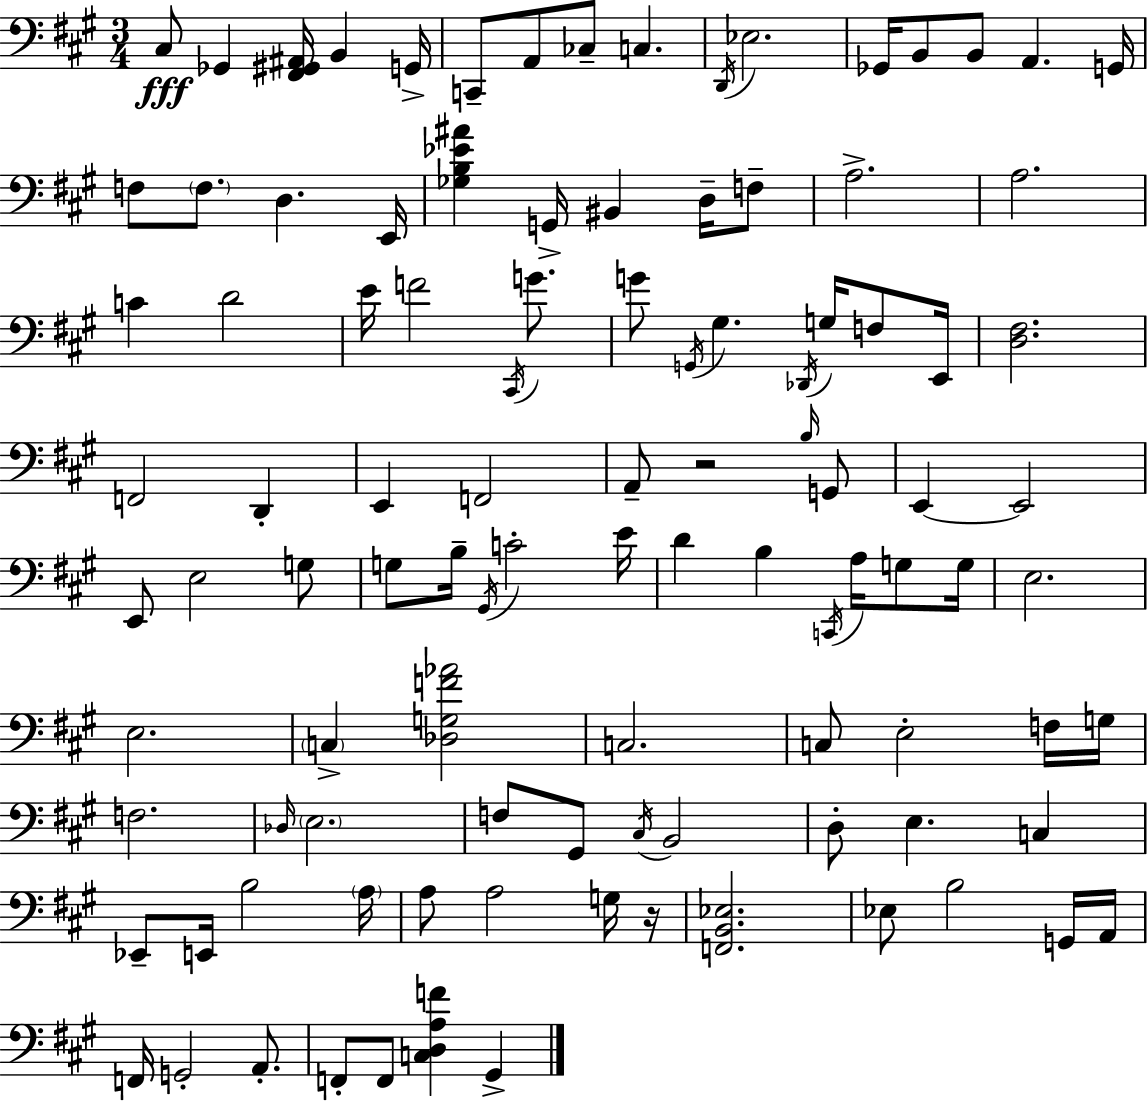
C#3/e Gb2/q [F#2,G#2,A#2]/s B2/q G2/s C2/e A2/e Cb3/e C3/q. {D2/s} Eb3/h. Gb2/s B2/e B2/e A2/q. G2/s F3/e F3/e. D3/q. E2/s [Gb3,B3,Eb4,A#4]/q G2/s B#2/q D3/s F3/e A3/h. A3/h. C4/q D4/h E4/s F4/h {C#2/s} G4/e. G4/e {G2/s} G#3/q. {Db2/s} G3/s F3/e E2/s [D3,F#3]/h. F2/h D2/q E2/q F2/h A2/e R/h {B3/s} G2/e E2/q E2/h E2/e E3/h G3/e G3/e B3/s {G#2/s} C4/h E4/s D4/q B3/q {C2/s} A3/s G3/e G3/s E3/h. E3/h. C3/q [Db3,G3,F4,Ab4]/h C3/h. C3/e E3/h F3/s G3/s F3/h. {Db3/s} E3/h. F3/e G#2/e {C#3/s} B2/h D3/e E3/q. C3/q Eb2/e E2/s B3/h A3/s A3/e A3/h G3/s R/s [F2,B2,Eb3]/h. Eb3/e B3/h G2/s A2/s F2/s G2/h A2/e. F2/e F2/e [C3,D3,A3,F4]/q G#2/q